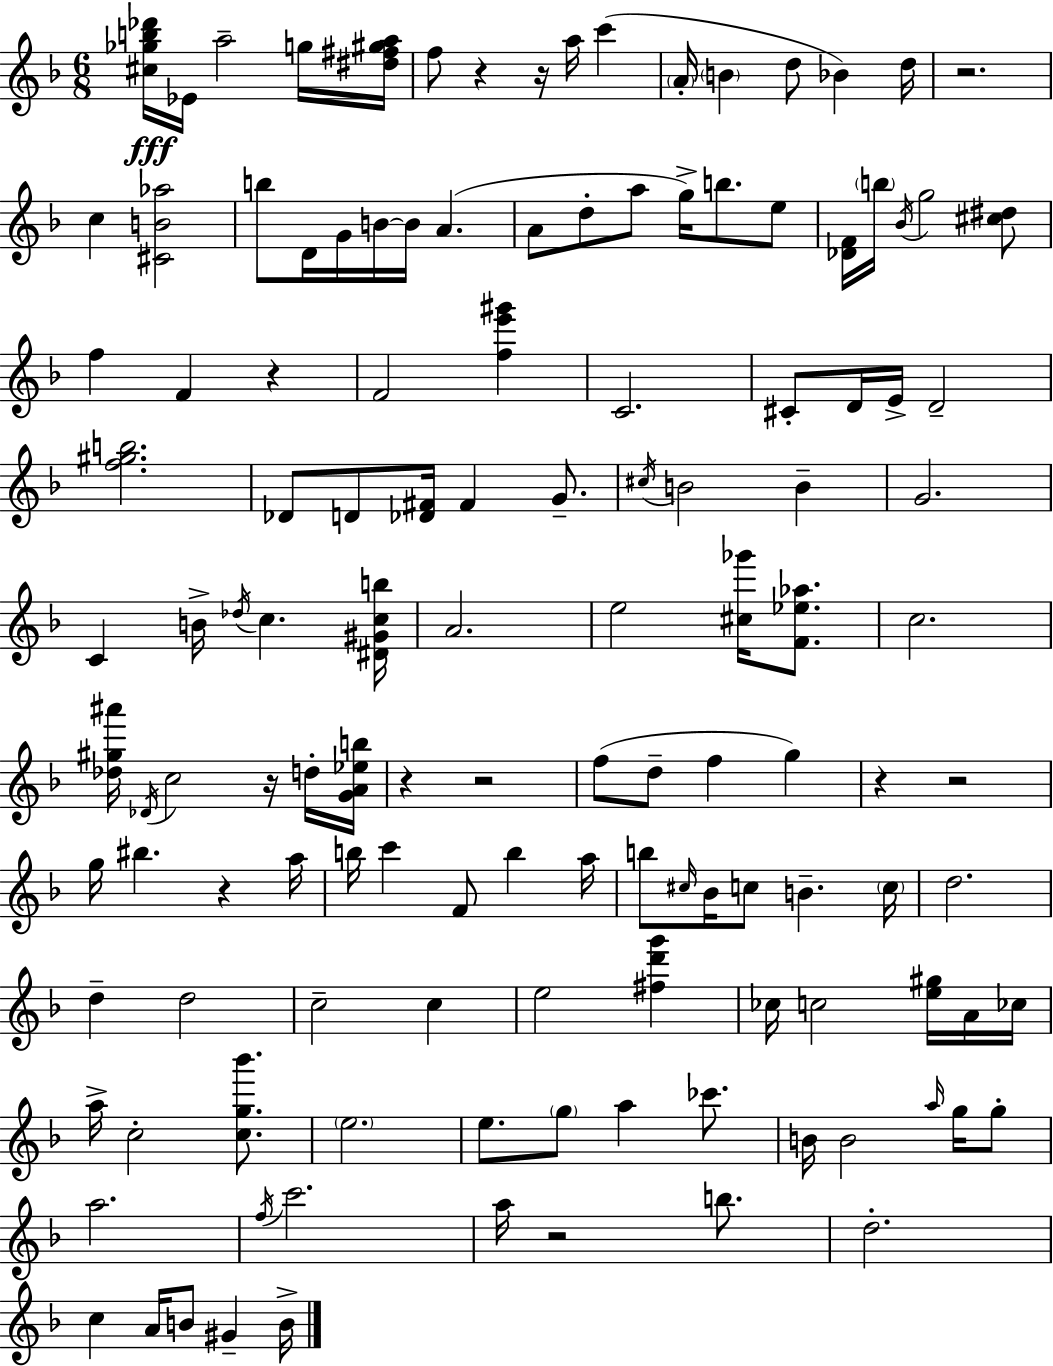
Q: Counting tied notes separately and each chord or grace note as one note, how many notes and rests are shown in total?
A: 131